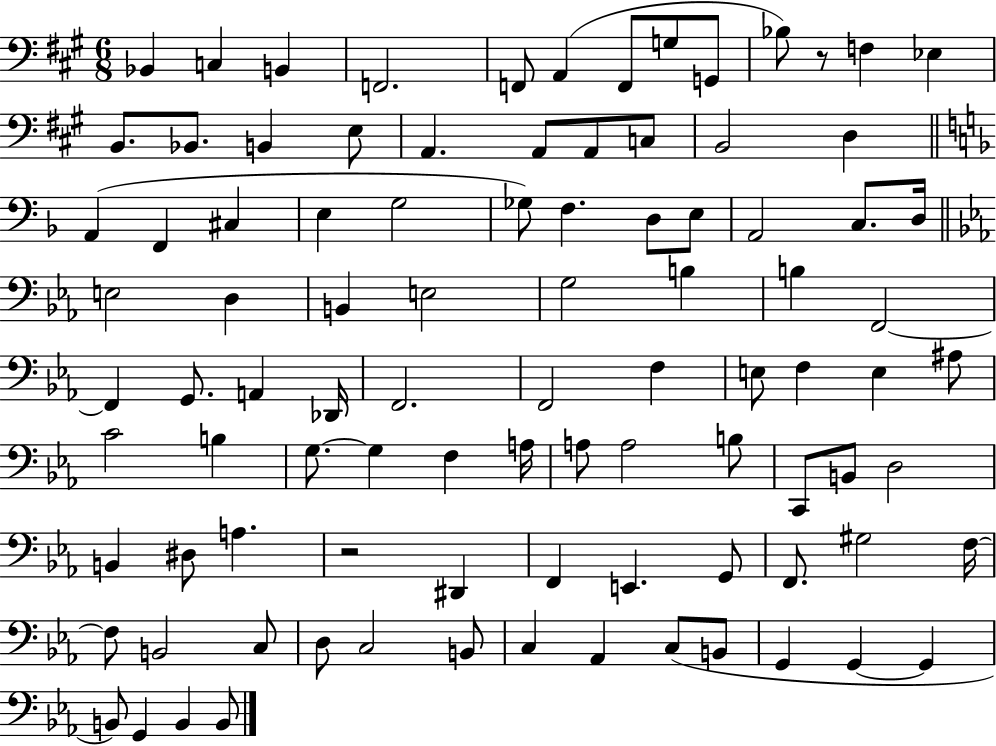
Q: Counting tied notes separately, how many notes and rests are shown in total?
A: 94